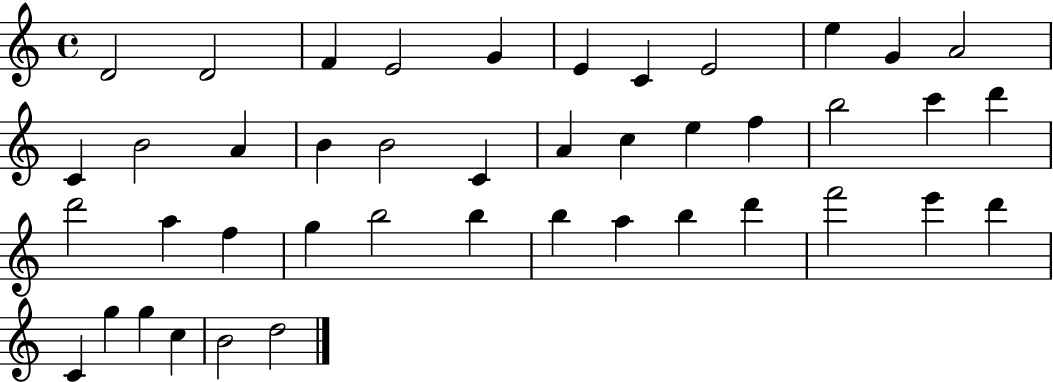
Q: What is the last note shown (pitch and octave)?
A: D5